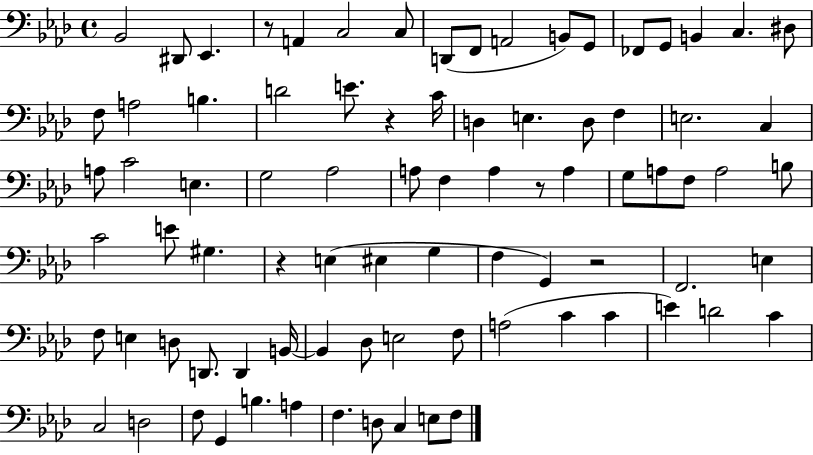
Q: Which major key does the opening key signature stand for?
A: Ab major